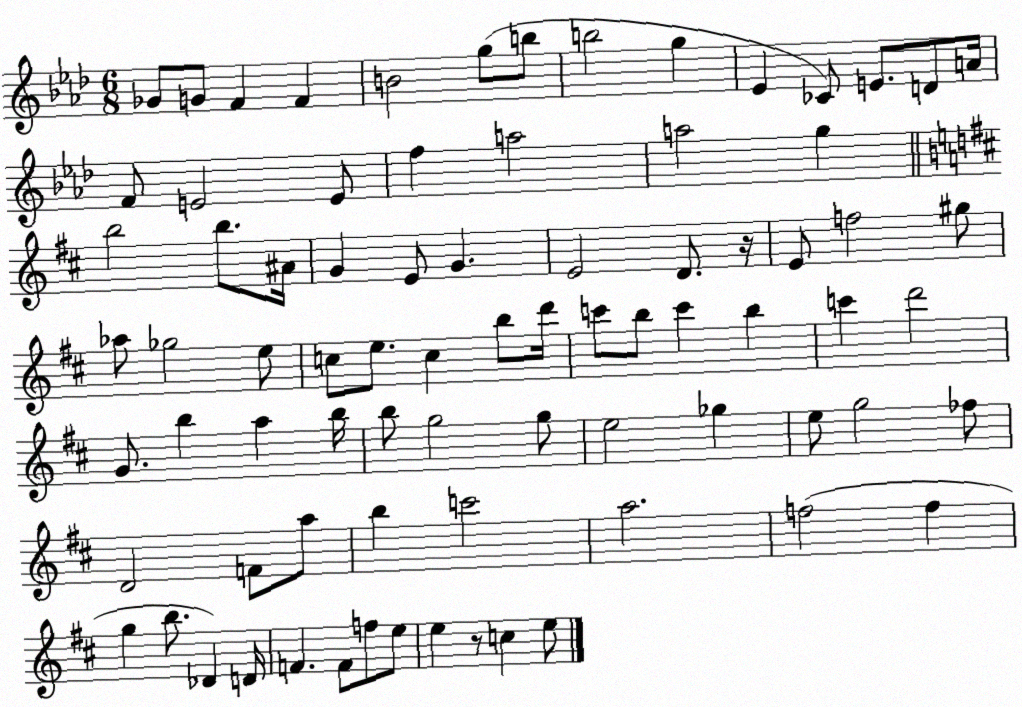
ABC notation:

X:1
T:
M:6/8
L:1/8
K:Ab
_G =G F2 F2 | =B4 (g =b | =b4 g2 | E2 _C) =E3/2 =D =A/2 |
F =E4 =E | f2 =a4 | =a4 g2 ||
K:D
b4 b3/2 ^A/2 | G2 E G3 | E4 D3/2 z/2 | E =f4 ^g |
_a _g4 e | =c e3/2 =c2 b d'/2 | =c' b =c'2 b2 | =c'2 d'4 |
G3/2 b2 a2 b/2 | b g4 g | e4 _g2 | e g4 _f |
D4 =F a | b2 =c'4 | a6 | (=f4 =f2 |
g2 b3/2 _D2) =D/2 | =F3 =F =f e | e2 z =c2 e |]